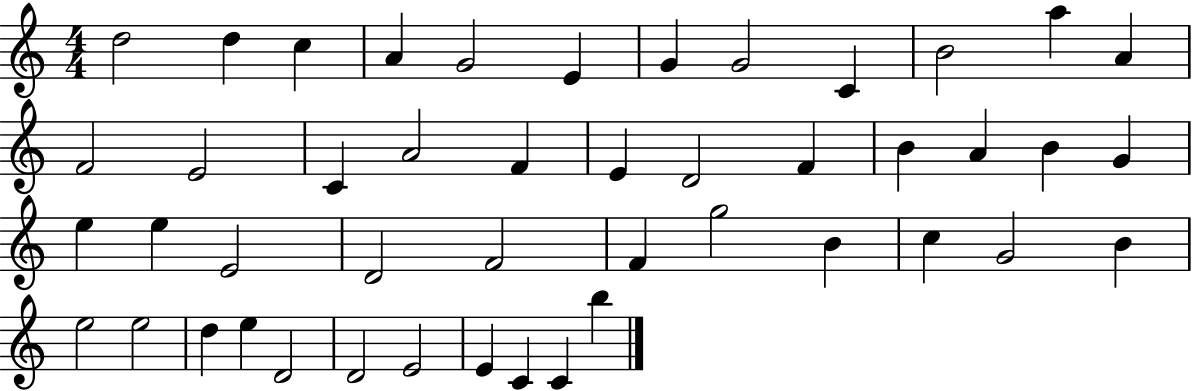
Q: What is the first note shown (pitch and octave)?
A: D5